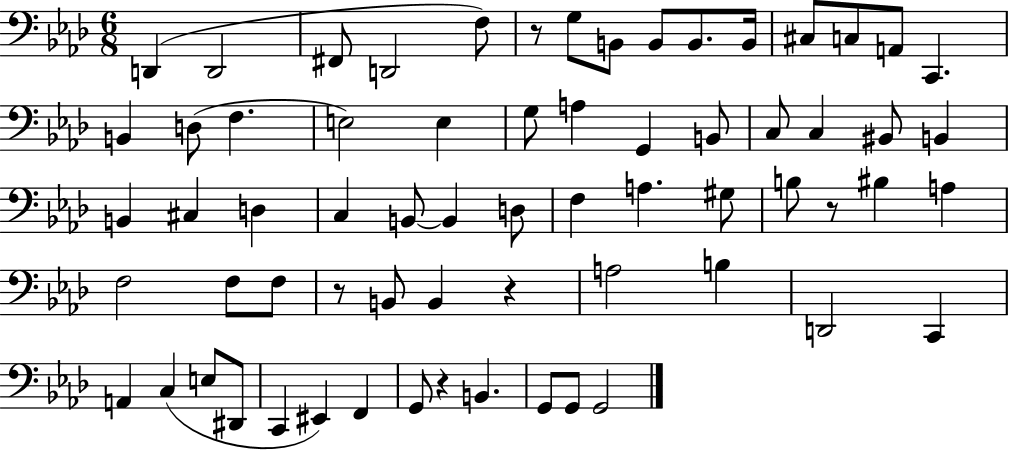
D2/q D2/h F#2/e D2/h F3/e R/e G3/e B2/e B2/e B2/e. B2/s C#3/e C3/e A2/e C2/q. B2/q D3/e F3/q. E3/h E3/q G3/e A3/q G2/q B2/e C3/e C3/q B#2/e B2/q B2/q C#3/q D3/q C3/q B2/e B2/q D3/e F3/q A3/q. G#3/e B3/e R/e B#3/q A3/q F3/h F3/e F3/e R/e B2/e B2/q R/q A3/h B3/q D2/h C2/q A2/q C3/q E3/e D#2/e C2/q E#2/q F2/q G2/e R/q B2/q. G2/e G2/e G2/h